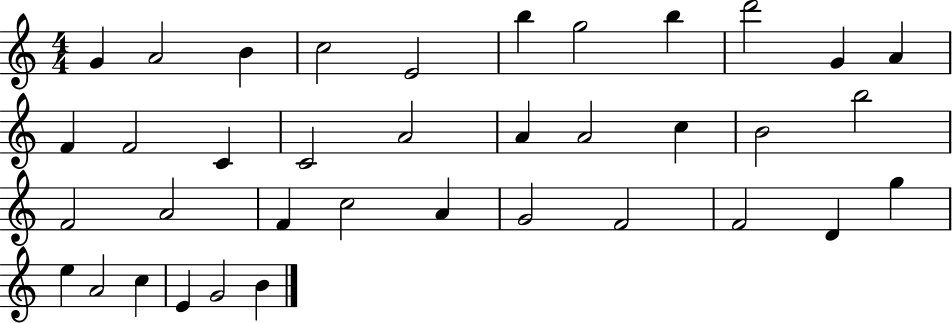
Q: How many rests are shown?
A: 0